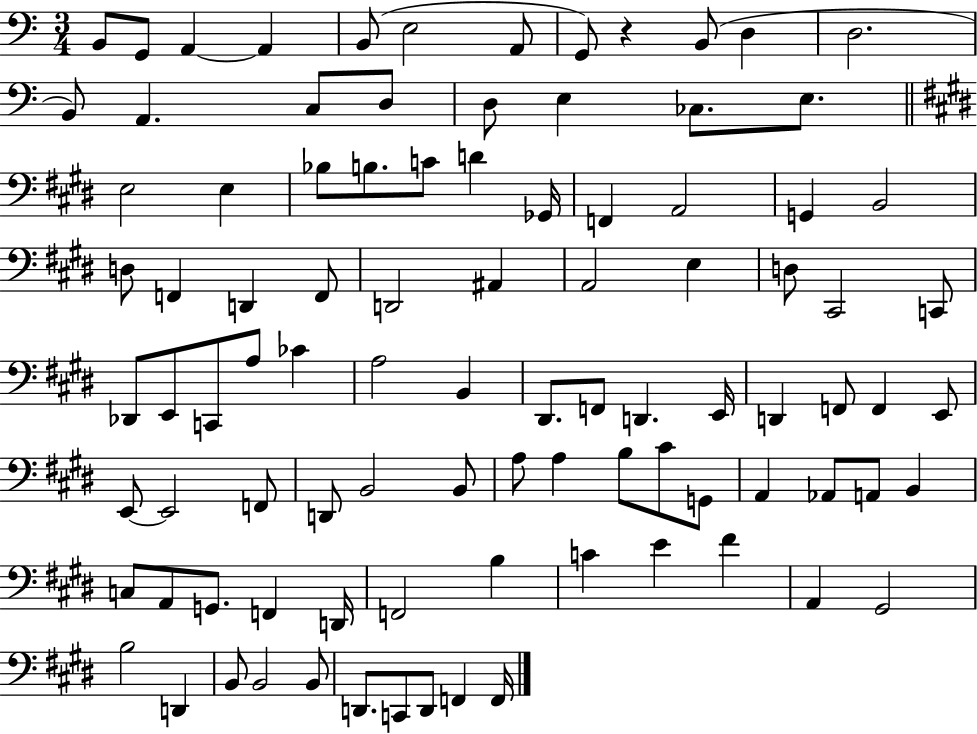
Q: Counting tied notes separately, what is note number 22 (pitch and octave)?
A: Bb3